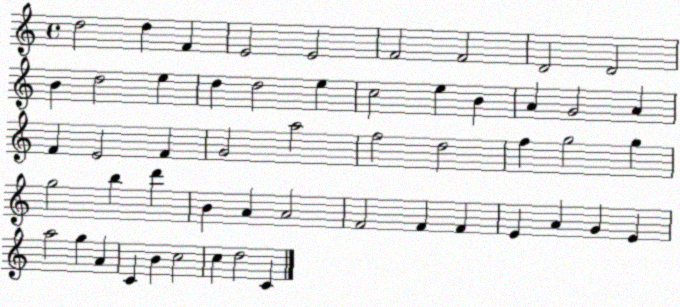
X:1
T:
M:C
L:1/8
K:C
d4 d2 F2 | E4 E4 | F4 F4 | D4 D4 |
B2 d4 e2 | d2 d4 e2 | c4 e2 B2 | A2 G4 A2 |
F2 E4 F2 | G4 a4 | f4 d4 | f2 g4 g2 |
g4 b2 d'2 | B2 A2 A4 | F4 F2 F2 | E2 A2 G2 E2 |
a4 g2 A2 | C2 B2 c4 | c2 d4 C2 |]